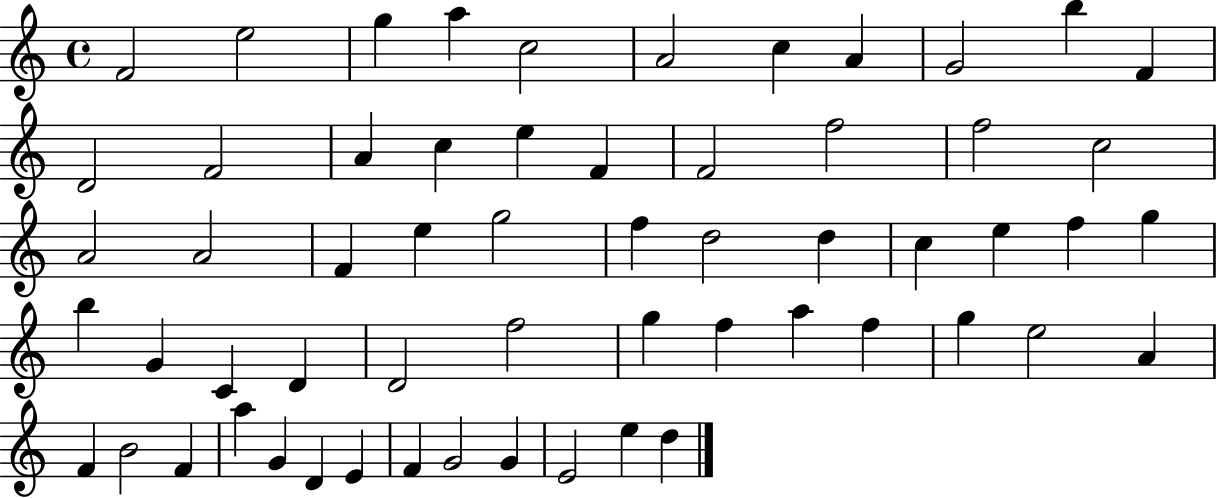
F4/h E5/h G5/q A5/q C5/h A4/h C5/q A4/q G4/h B5/q F4/q D4/h F4/h A4/q C5/q E5/q F4/q F4/h F5/h F5/h C5/h A4/h A4/h F4/q E5/q G5/h F5/q D5/h D5/q C5/q E5/q F5/q G5/q B5/q G4/q C4/q D4/q D4/h F5/h G5/q F5/q A5/q F5/q G5/q E5/h A4/q F4/q B4/h F4/q A5/q G4/q D4/q E4/q F4/q G4/h G4/q E4/h E5/q D5/q